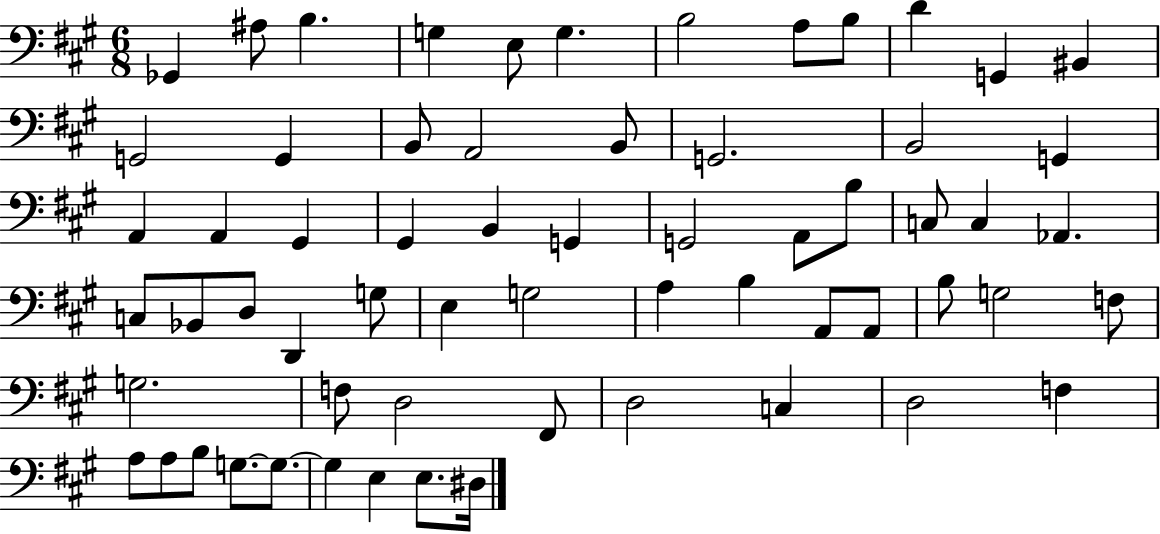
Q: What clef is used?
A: bass